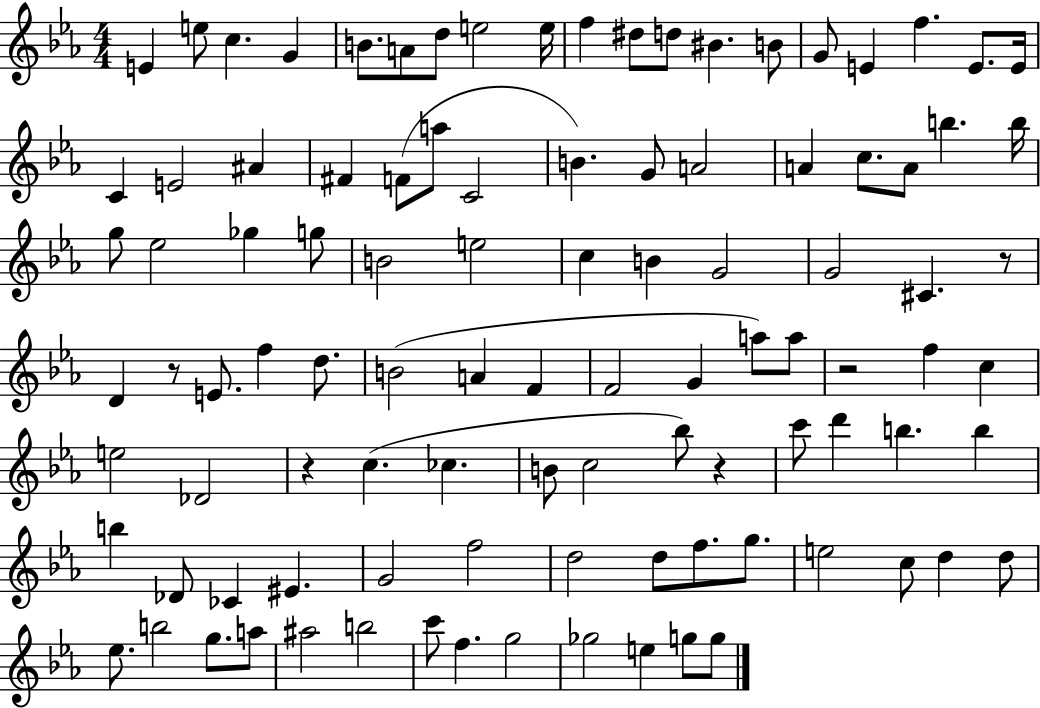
X:1
T:
M:4/4
L:1/8
K:Eb
=E2 =e c3 G2 | =B3/2 =A d =e4 =e/2 | f2 ^d =d ^B3 =B | G =E2 f3 =E3/2 =E/2 |
C2 =E4 ^A2 | ^F2 (=F =a C4 | =B3) G =A4 | =A2 c3/2 =A =b3 =b/2 |
g e4 _g2 =g | =B4 =e4 | c2 =B2 G4 | G4 ^C3 z |
D2 z =E3/2 f2 d3/2 | (=B4 =A2 F2 | F4 G2 =a) =a | z4 f2 c2 |
=e4 _D4 | z2 (c3 _c3 | =B c4 _b) z2 | c' d'2 =b3 =b2 |
=b2 _D _C2 ^E3 | G4 f4 | d4 d f3/2 g3/2 | =e4 c d2 d |
e3/2 =b4 g3/2 =a | ^a4 =b4 | c' f3 g4 | _g4 =e2 =g =g |]